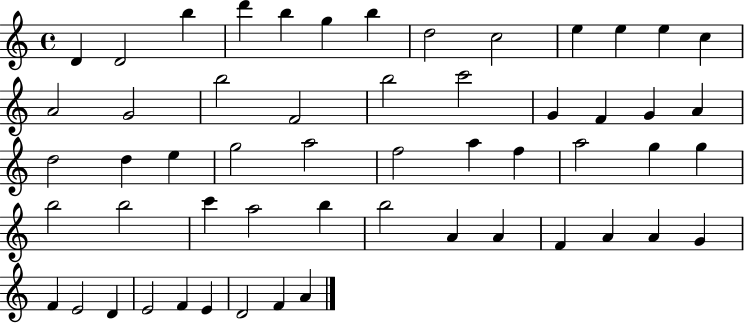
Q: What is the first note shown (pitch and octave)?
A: D4